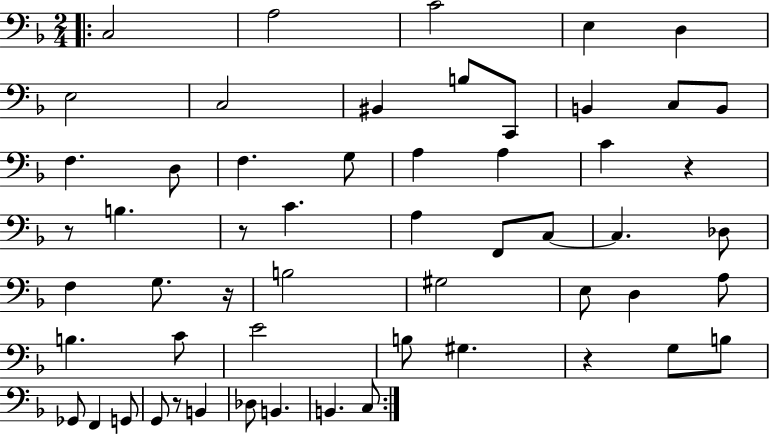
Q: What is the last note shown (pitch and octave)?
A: C3